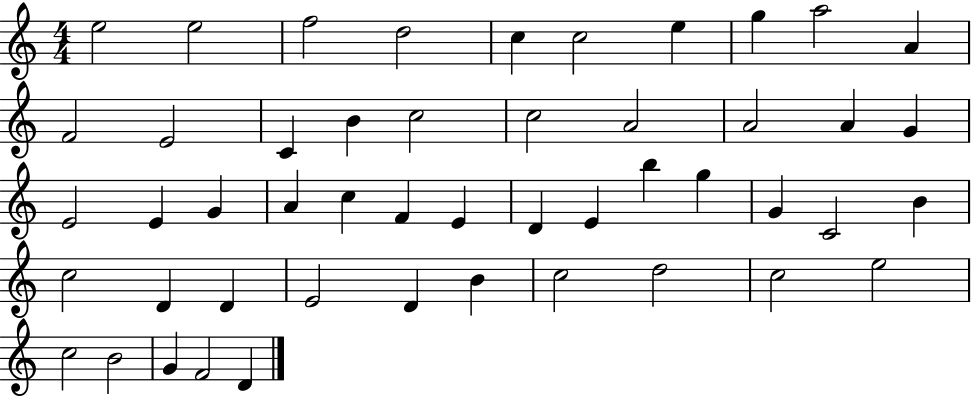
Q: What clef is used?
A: treble